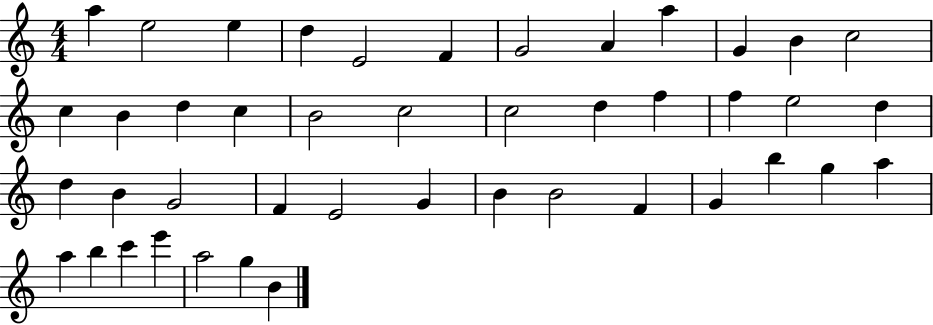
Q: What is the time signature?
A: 4/4